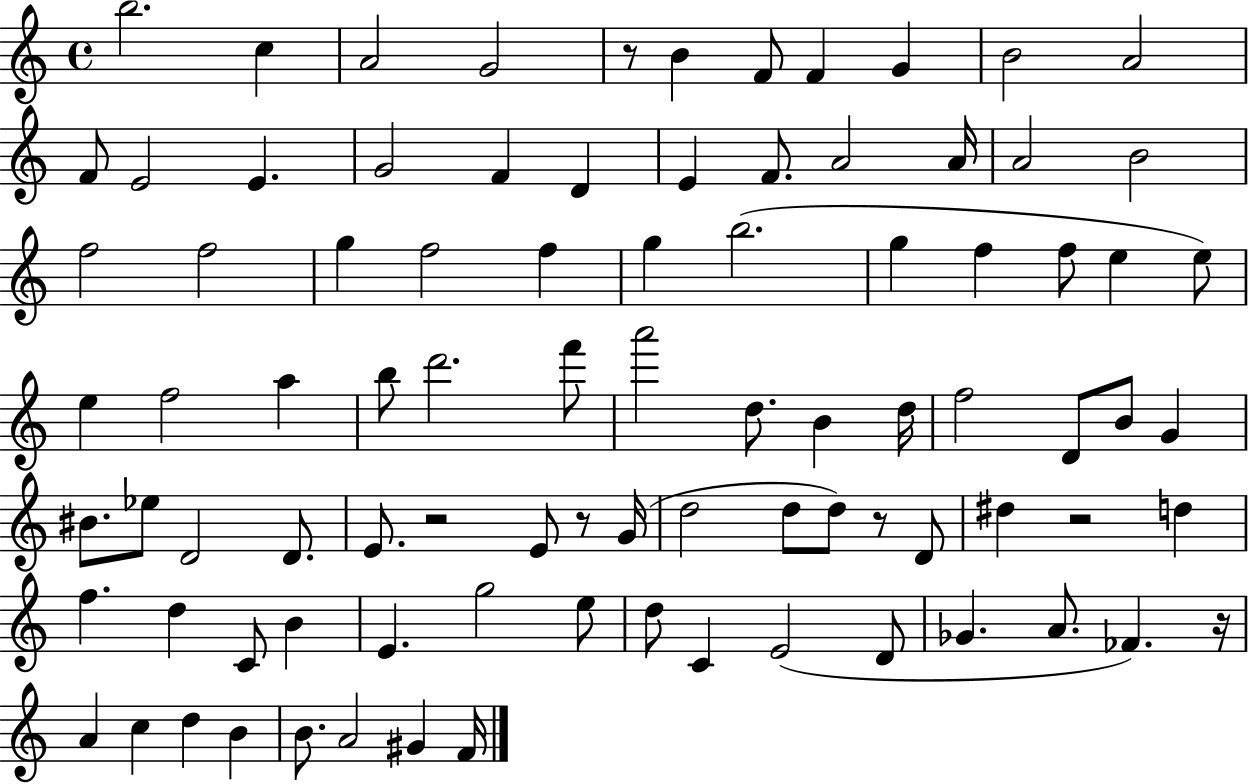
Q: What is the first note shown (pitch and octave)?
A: B5